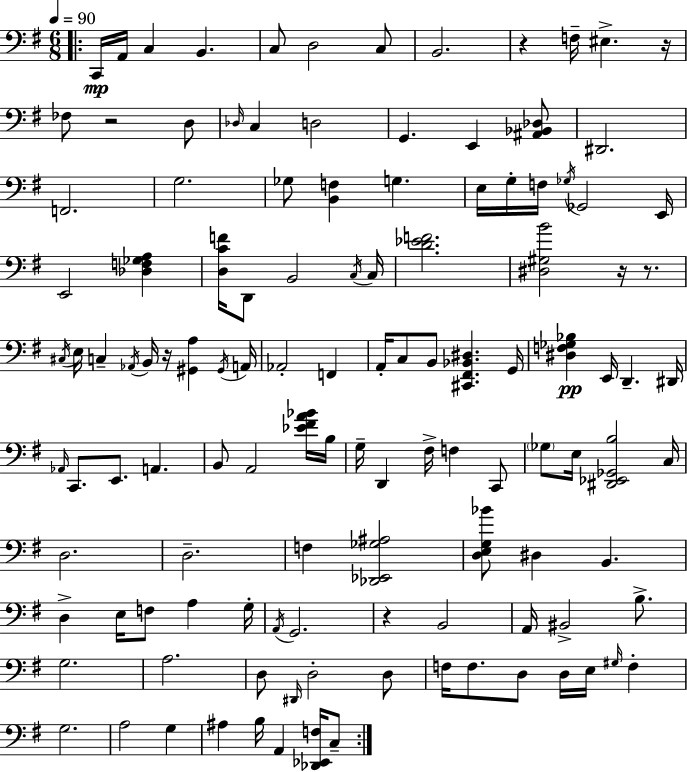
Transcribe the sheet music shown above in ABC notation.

X:1
T:
M:6/8
L:1/8
Q:1/4=90
K:Em clef=bass
|: !mp!C,,/2 A,,/2 C,2 B,,3 | C, D,4 C, | B,,6 | z2 !tenuto!=F,/2 !accent!^E,3 z/2 |
_F, z4 D, | {_D,/2} C,2 =D,4 | G,,3 E,,2 [^A,,_B,,_D,] | ^D,,6 |
=F,,6 | G,6 | _G, [B,,=F,]2 =G,3 | E,/2 .G,/2 =F,/2 {/_G,/2} _G,,4 E,,/2 |
E,,4 [_D,=F,_G,A,]2 | [D,C=F]/2 D,, B,,4 {/C,/2} C,/2 | [D_E=F]6 | [^D,^G,B]4 z/2 z3/2 |
{/^C,/2} E,/2 !tenuto!=C,2 {/_A,,/2} B,,/2 z/2 [^G,,=A,]2 {/^G,,/2} =A,,/2 | ._A,,4 =F,,2 | .A,,/2 C, B,, [^C,,F,,_B,,^D,]3 G,,/2 | !pp![^D,=F,_G,_B,]2 E,,/2 !tenuto!=D,,3 ^D,,/2 |
{_A,,/2} C,,3/2 E,,3/2 =A,,3 | B,, A,,4 [_EFA_B]/2 =B,/2 | !tenuto!G,/2 D,,2 !accent!F,/2 =F,2 C,, | _G, E,/2 [^D,,_E,,_G,,B,]4 C,/2 |
D,6 | !tenuto!D,6 | =F,2 [_D,,_E,,_G,^A,]4 | [D,E,G,_B] ^D,2 =B,,3 |
!accent!D,2 E,/2 =F, A,2 .G,/2 | {/A,,/2} G,,6 | z2 B,,4 | A,,/2 !accent!^B,,4 !accent!=B,3/2 |
G,6 | A,6 | D, {^D,,/2} .=D,4 =D, | =F,/2 =F,3/2 D, D,/2 E,/2 {^G,/2} .=F,2 |
G,6 | A,4 G,2 | ^A,2 B,/2 =A,,2 [_D,,_E,,=F,]/2 !tenuto!C, :|